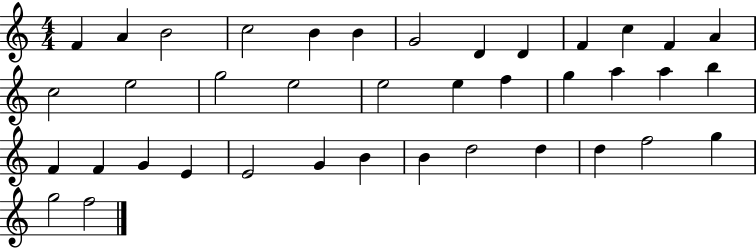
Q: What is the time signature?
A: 4/4